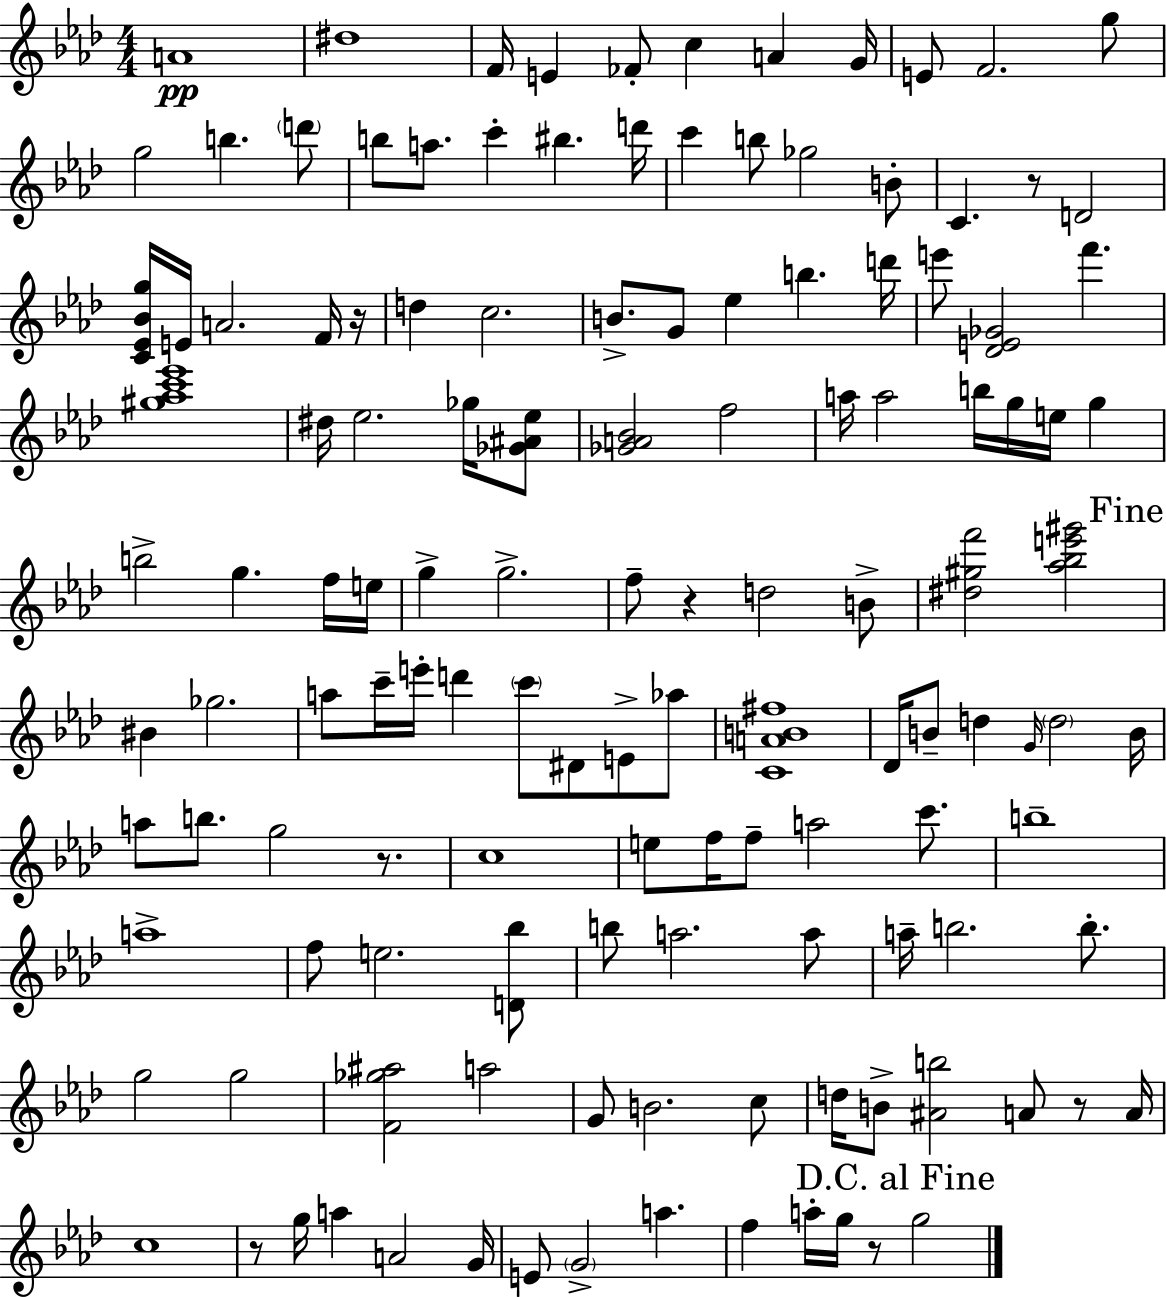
A4/w D#5/w F4/s E4/q Fb4/e C5/q A4/q G4/s E4/e F4/h. G5/e G5/h B5/q. D6/e B5/e A5/e. C6/q B#5/q. D6/s C6/q B5/e Gb5/h B4/e C4/q. R/e D4/h [C4,Eb4,Bb4,G5]/s E4/s A4/h. F4/s R/s D5/q C5/h. B4/e. G4/e Eb5/q B5/q. D6/s E6/e [Db4,E4,Gb4]/h F6/q. [G#5,Ab5,C6,Eb6]/w D#5/s Eb5/h. Gb5/s [Gb4,A#4,Eb5]/e [Gb4,A4,Bb4]/h F5/h A5/s A5/h B5/s G5/s E5/s G5/q B5/h G5/q. F5/s E5/s G5/q G5/h. F5/e R/q D5/h B4/e [D#5,G#5,F6]/h [Ab5,Bb5,E6,G#6]/h B#4/q Gb5/h. A5/e C6/s E6/s D6/q C6/e D#4/e E4/e Ab5/e [C4,A4,B4,F#5]/w Db4/s B4/e D5/q {G4/s} D5/h B4/s A5/e B5/e. G5/h R/e. C5/w E5/e F5/s F5/e A5/h C6/e. B5/w A5/w F5/e E5/h. [D4,Bb5]/e B5/e A5/h. A5/e A5/s B5/h. B5/e. G5/h G5/h [F4,Gb5,A#5]/h A5/h G4/e B4/h. C5/e D5/s B4/e [A#4,B5]/h A4/e R/e A4/s C5/w R/e G5/s A5/q A4/h G4/s E4/e G4/h A5/q. F5/q A5/s G5/s R/e G5/h